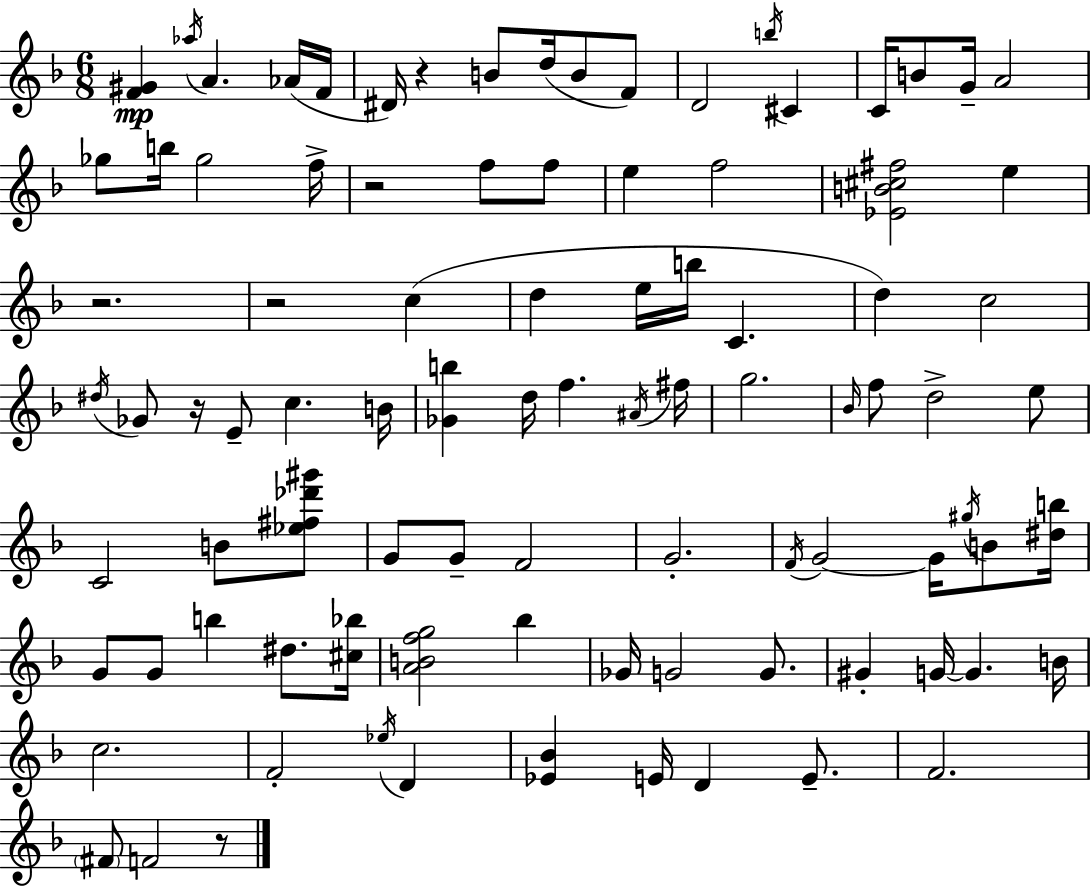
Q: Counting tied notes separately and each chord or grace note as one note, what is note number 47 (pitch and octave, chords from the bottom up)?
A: F5